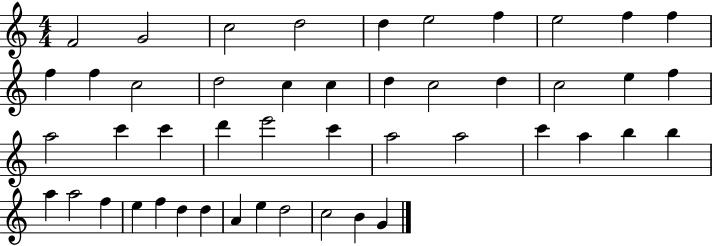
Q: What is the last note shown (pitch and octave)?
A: G4